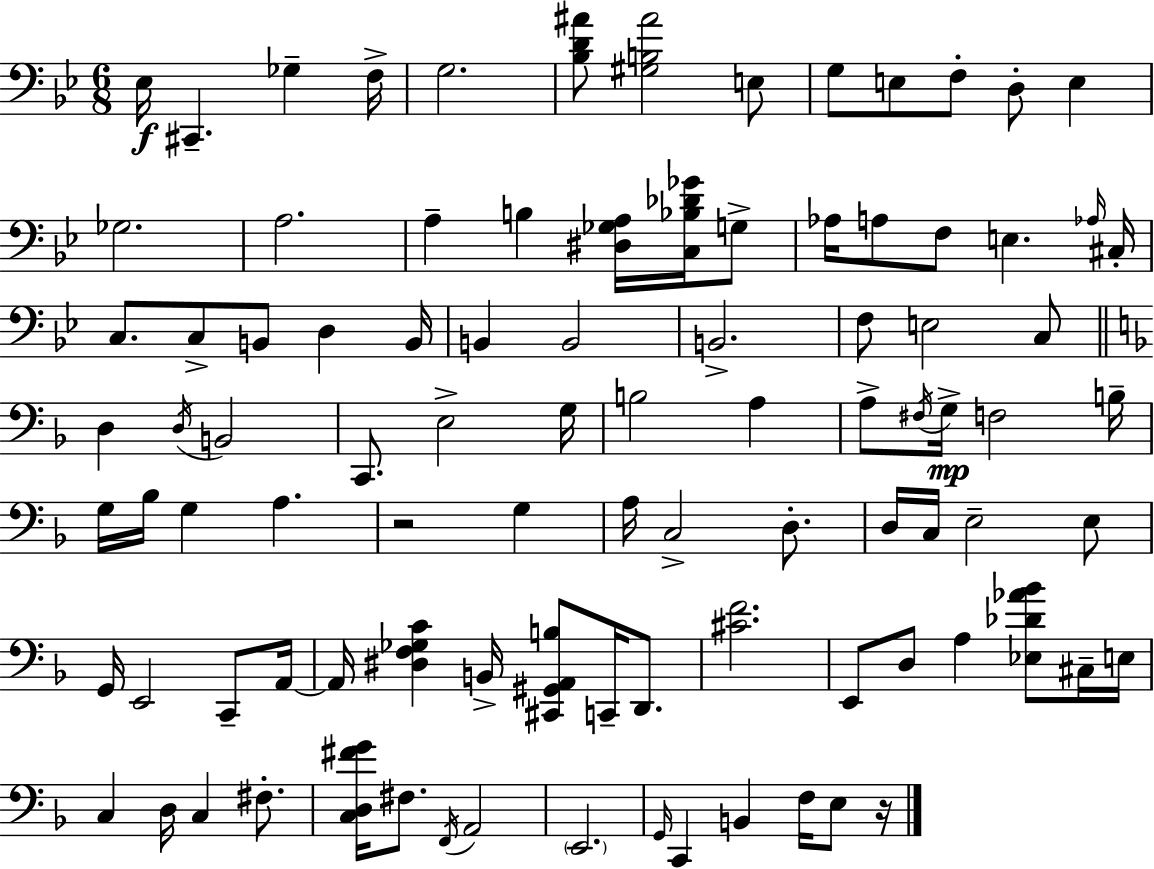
{
  \clef bass
  \numericTimeSignature
  \time 6/8
  \key g \minor
  ees16\f cis,4.-- ges4-- f16-> | g2. | <bes d' ais'>8 <gis b ais'>2 e8 | g8 e8 f8-. d8-. e4 | \break ges2. | a2. | a4-- b4 <dis ges a>16 <c bes des' ges'>16 g8-> | aes16 a8 f8 e4. \grace { aes16 } cis16-. | \break c8. c8-> b,8 d4 b,16 | b,4 b,2 | b,2.-> | f8 e2 c8 | \break \bar "||" \break \key f \major d4 \acciaccatura { d16 } b,2 | c,8. e2-> g16 | b2 a4 | a8-> \acciaccatura { fis16 } g16->\mp f2 b16-- | \break g16 bes16 g4 a4. | r2 g4 | a16 c2-> d8.-. | d16 c16 e2-- e8 | \break g,16 e,2 c,8-- a,16~ | a,16 <dis f ges c'>4 b,16-> <cis, gis, a, b>8 c,16-- d,8. | <cis' f'>2. | e,8 d8 a4 <ees des' aes' bes'>8 cis16-- e16 | \break c4 d16 c4 fis8.-. | <c d fis' g'>16 fis8. \acciaccatura { f,16 } a,2 | \parenthesize e,2. | \grace { g,16 } c,4 b,4 f16 e8 r16 | \break \bar "|."
}